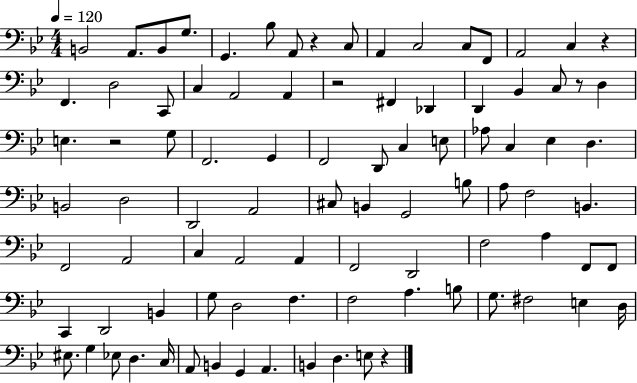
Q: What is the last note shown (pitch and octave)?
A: E3